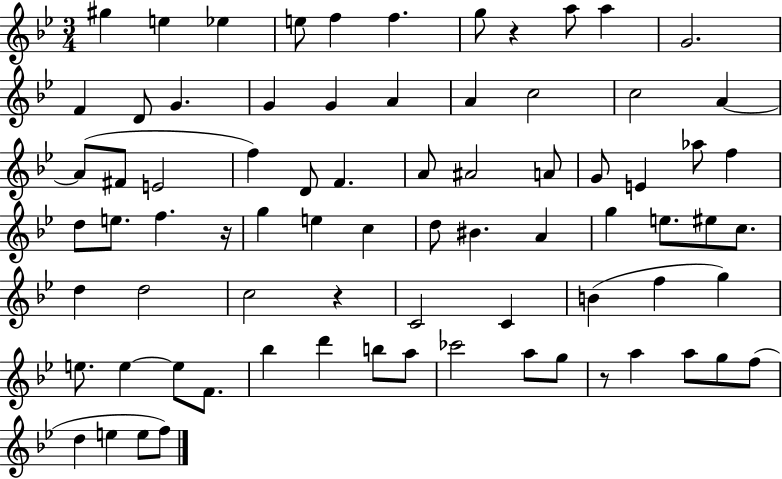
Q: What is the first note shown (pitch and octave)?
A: G#5